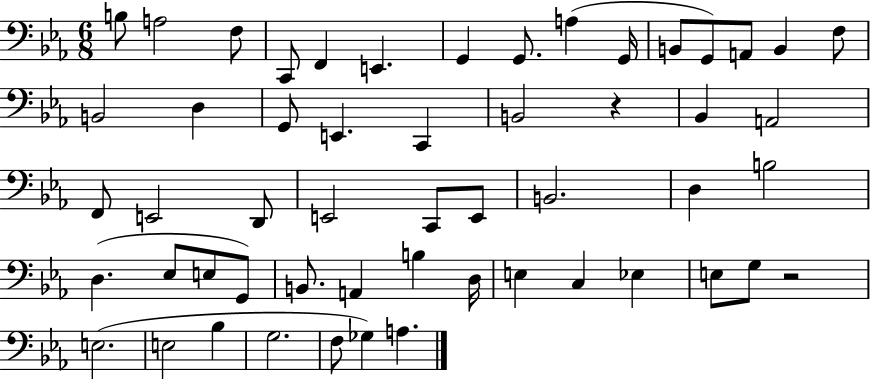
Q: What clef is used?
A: bass